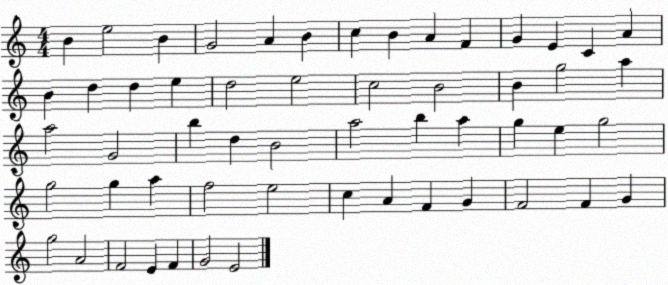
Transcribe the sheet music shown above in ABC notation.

X:1
T:
M:4/4
L:1/8
K:C
B2 e4 B2 | G4 A2 B2 | c2 B2 A2 F2 | G2 E2 C2 A2 |
B2 d2 d2 e2 | d4 e4 | c4 B4 | B2 g4 a2 |
a4 G4 | b2 d2 B4 | a4 b2 a2 | g2 e2 g4 |
g4 g2 a2 | f4 e4 | c2 A2 F2 G2 | F4 F2 G2 |
g4 A4 | F4 E2 F2 | G4 E4 |]